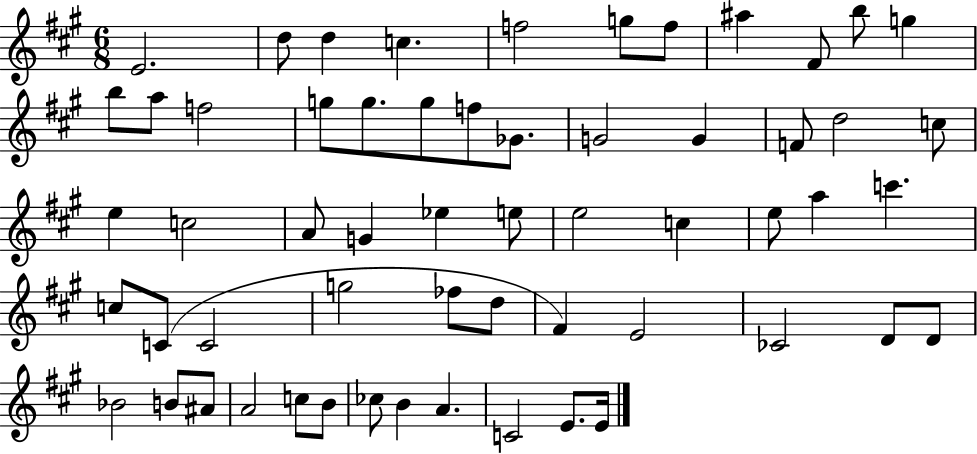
X:1
T:
M:6/8
L:1/8
K:A
E6 | d d2 =c3 | =f4 =g =f | ^a2 F b =g2 |
b a =f4 | =g =g3/2 =g =f _G3/2 | =G4 =G2 | =F d4 =c |
e2 =c4 | A =G2 _e2 =e | e4 =c2 | e a2 =c'3 |
=c (=C =C4 | =g4 _f d | F2) E4 | _C4 D D |
_B4 =B ^A | A4 =c B | _c B2 A3 | =C4 E3/2 E/2 |]